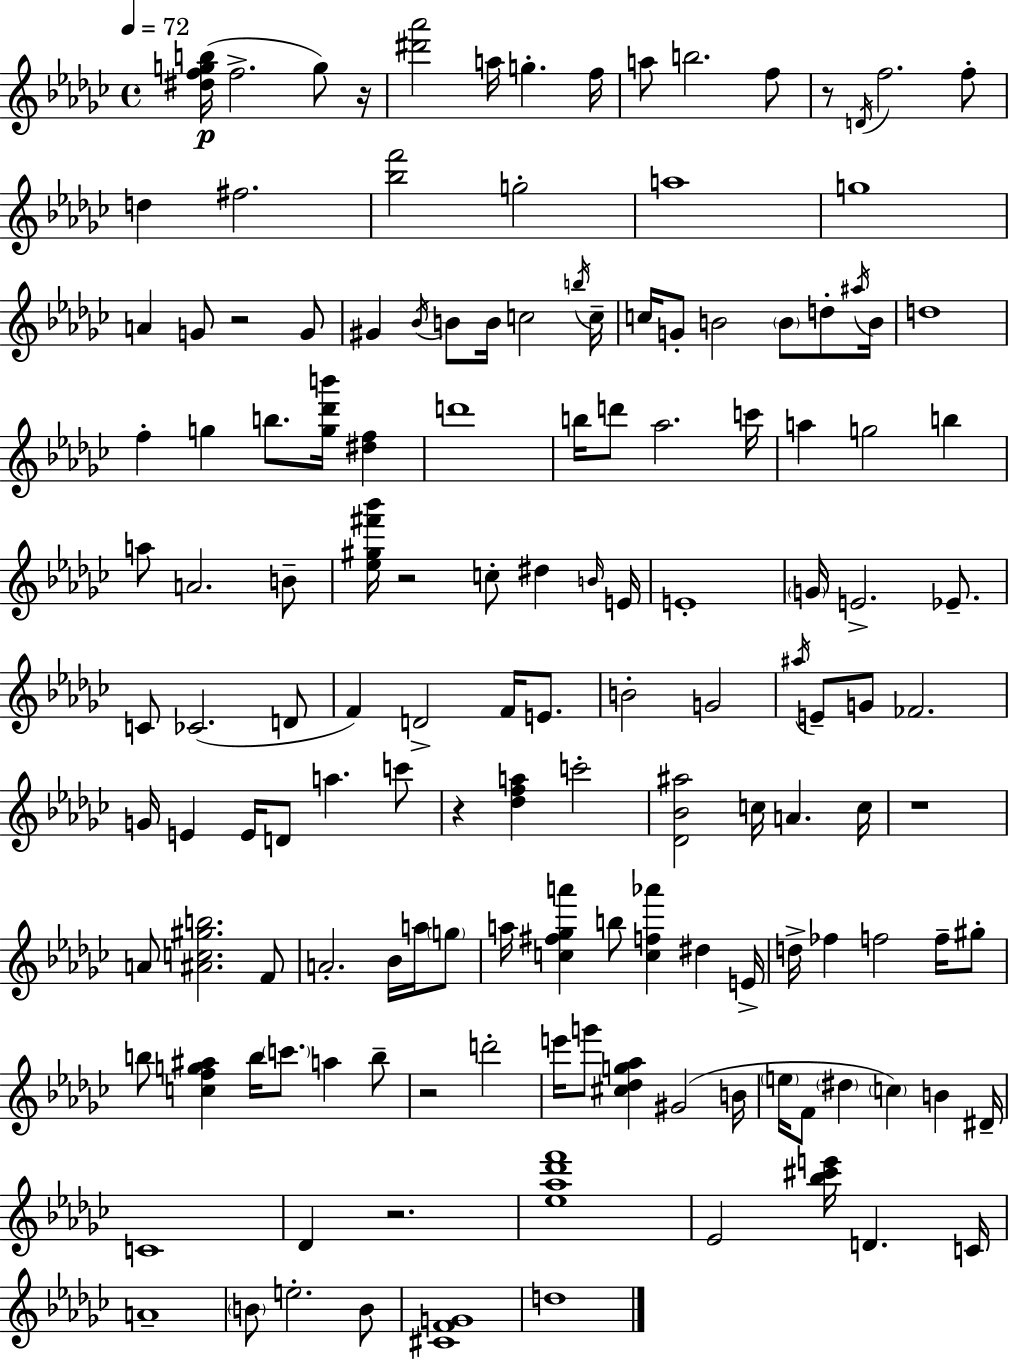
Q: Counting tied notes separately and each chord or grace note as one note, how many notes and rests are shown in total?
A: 144